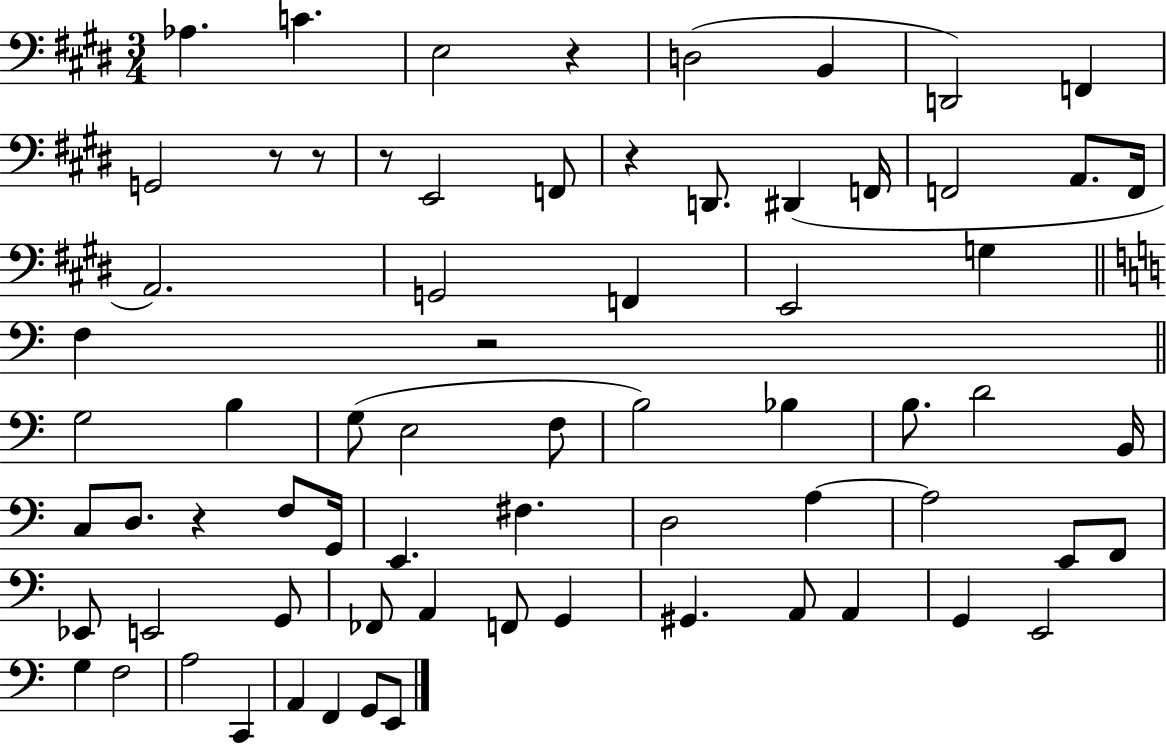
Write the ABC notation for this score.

X:1
T:
M:3/4
L:1/8
K:E clef=bass
_A,3 =C3 | E,4 z2 | (=D,4 B,,2 | =D,,4) =F,,2 |
=G,,4 z z | z E,,4 =F,, | z2 =D,,3/2 (^D,,2 =F,,/2 | =F,,4 A,,3/2 =F,,/2 |
A,,6) | =G,,4 =F,,2 | E,,4 =G,2 ||
K:C clef=bass
F,2 z4 ||
K:Am clef=bass
G,4 B,2 | (G, E,4 F, | B,4) _B,2 | B,3/2 D4 B,,/2 |
C, D,3/2 z2 F, G,,/2 | E,,3 ^F,3 | D,4 A,2- | A,4 E,, F,, |
_E,, =E,,4 G,, | _F,, A,,2 =F,, G,,2 | ^G,,3 A,, A,,2 | G,,2 E,,4 |
G,2 F,4 | A,4 C,,2 | A,,2 F,,2 G,, E,, |]